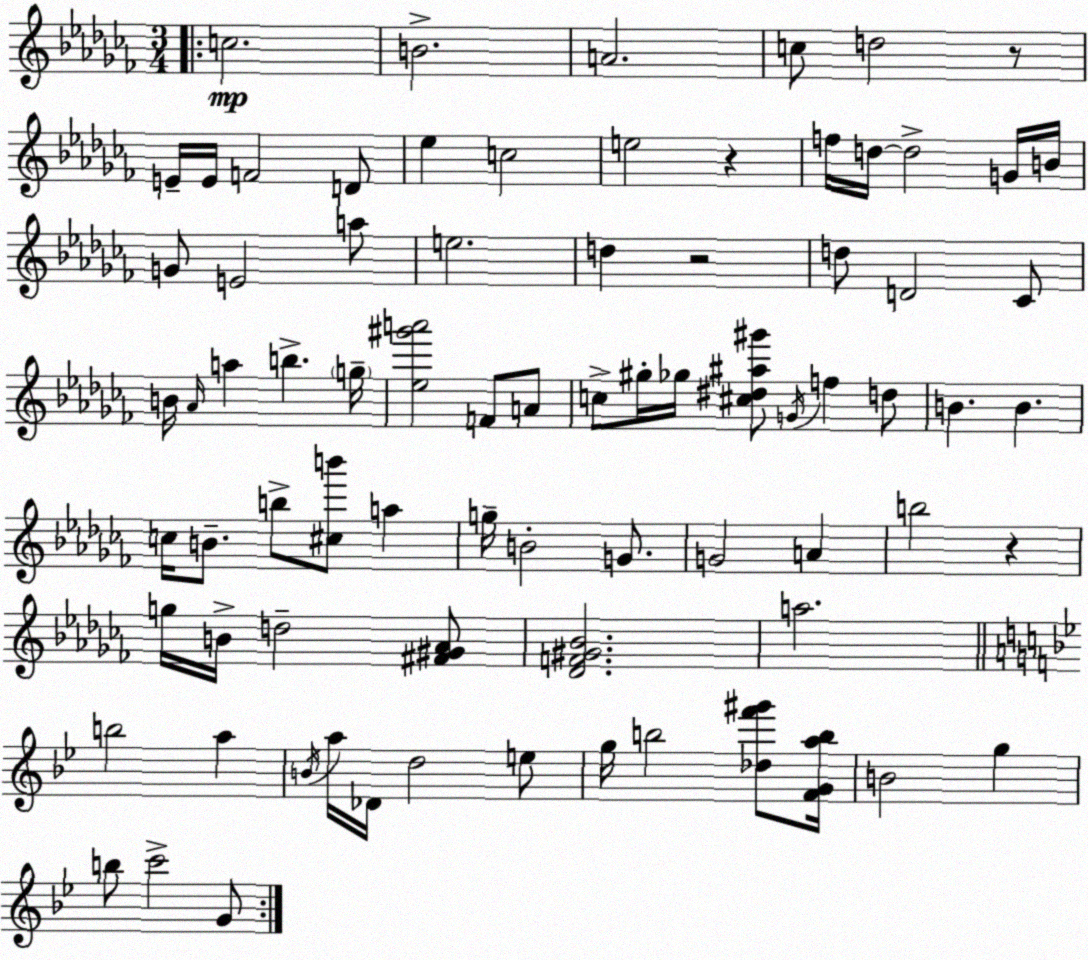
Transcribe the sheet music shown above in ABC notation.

X:1
T:
M:3/4
L:1/8
K:Abm
|: !mp!=c6 | !accent!=B6 | =A6 | =c =d4 z |
!tenuto!=E/2 =E/2 =F4 =D | e2 =c4 | =e4 z2 | =f/2 =d/2- !accent!=d4 =G/2 =B/2 |
=G =E4 =a | =e6 | =d2 z4 | =d =D4 C |
=B/2 {A/2} =a2 !accent!=b3 !tenuto!=g/2 | [e^g'=a']4 =F =A | !accent!=c .^g/2 _g/2 [^c^d^a^g'] {/=G/2} =f2 =d | =B3 =B3 |
=c/2 !tenuto!=B3/2 !accent!=b [^c=b'] =a2 | !tenuto!=g/2 .=B4 =G3/2 | =G4 =A2 | =b4 z2 |
=g/2 !accent!=B/2 !tenuto!=d4 [^F^GA] | [D=F^GB]6 | =a6 ||
K:Gm
=b4 a2 | {/=B/2} a/2 _D/2 =d4 =e | g/2 =b4 [_df'^g'] [F=Ga=b]/2 | =B4 g2 |
=b !accent!c'4 G :|